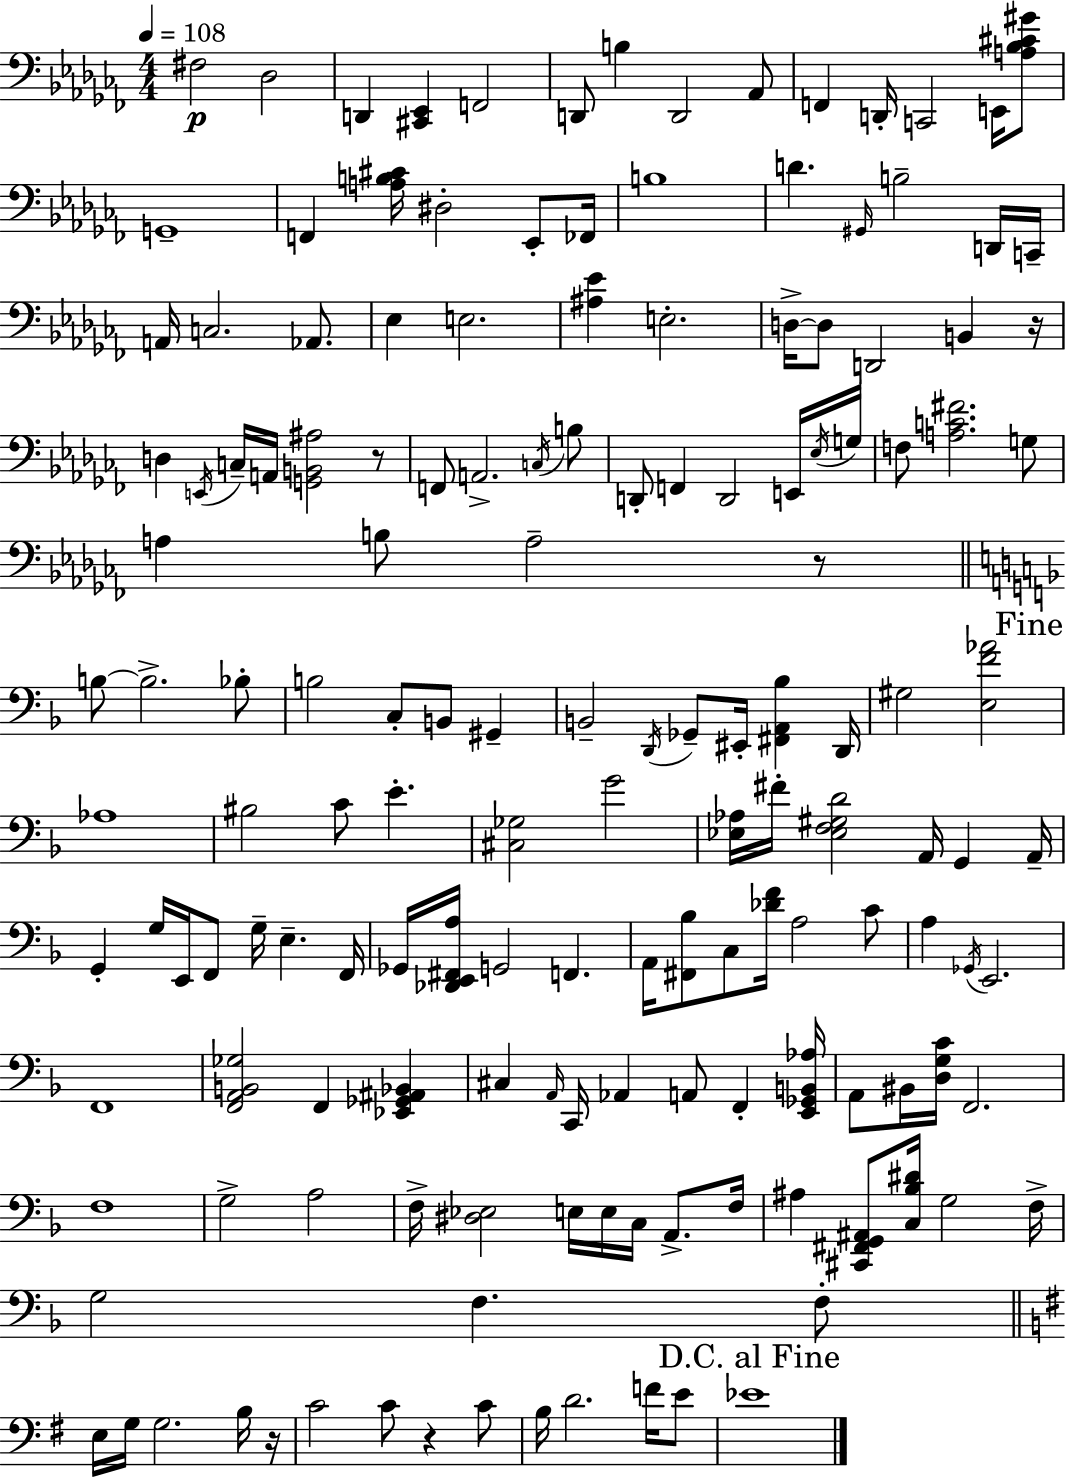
{
  \clef bass
  \numericTimeSignature
  \time 4/4
  \key aes \minor
  \tempo 4 = 108
  fis2\p des2 | d,4 <cis, ees,>4 f,2 | d,8 b4 d,2 aes,8 | f,4 d,16-. c,2 e,16 <a bes cis' gis'>8 | \break g,1-- | f,4 <a b cis'>16 dis2-. ees,8-. fes,16 | b1 | d'4. \grace { gis,16 } b2-- d,16 c,16-- | \break a,16 c2. aes,8. | ees4 e2. | <ais ees'>4 e2.-. | d16->~ d8 d,2 b,4 r16 | \break d4 \acciaccatura { e,16 } c16-- a,16 <g, b, ais>2 r8 | f,8 a,2.-> \acciaccatura { c16 } b8 | d,8-. f,4 d,2 e,16 \acciaccatura { ees16 } g16 | f8 <a c' fis'>2. g8 | \break a4 b8 a2-- r8 | \bar "||" \break \key f \major b8~ b2.-> bes8-. | b2 c8-. b,8 gis,4-- | b,2-- \acciaccatura { d,16 } ges,8-- eis,16-. <fis, a, bes>4 d,16 | gis2 <e f' aes'>2 | \break \once \override Score.RehearsalMark.break-visibility = #begin-of-line-invisible \once \override Score.RehearsalMark.self-alignment-X = #RIGHT \mark "Fine" aes1 | bis2 c'8 e'4.-. | <cis ges>2 g'2 | <ees aes>16 fis'16-. <ees f gis d'>2 a,16 g,4 a,16-- | \break g,4-. g16 e,16 f,8 g16-- e4.-- f,16 | ges,16 <des, e, fis, a>16 g,2 f,4. | a,16 <fis, bes>8 c8 <des' f'>16 a2 c'8 | a4 \acciaccatura { ges,16 } e,2. | \break f,1 | <f, a, b, ges>2 f,4 <ees, ges, ais, bes,>4 | cis4 \grace { a,16 } c,16 aes,4 a,8 f,4-. <e, ges, b, aes>16 | a,8 bis,16 <d g c'>16 f,2. | \break f1 | g2-> a2 | f16-> <dis ees>2 e16 e16 c16 a,8.-> f16 | ais4 <cis, fis, g, ais,>8 <c bes dis'>16 g2 f16-> | \break g2 f4. f8-. | \bar "||" \break \key g \major e16 g16 g2. b16 r16 | c'2 c'8 r4 c'8 | b16 d'2. f'16 e'8 | ees'1 | \break \once \override Score.RehearsalMark.break-visibility = #begin-of-line-invisible \once \override Score.RehearsalMark.self-alignment-X = #RIGHT \mark "D.C. al Fine" \bar "|."
}